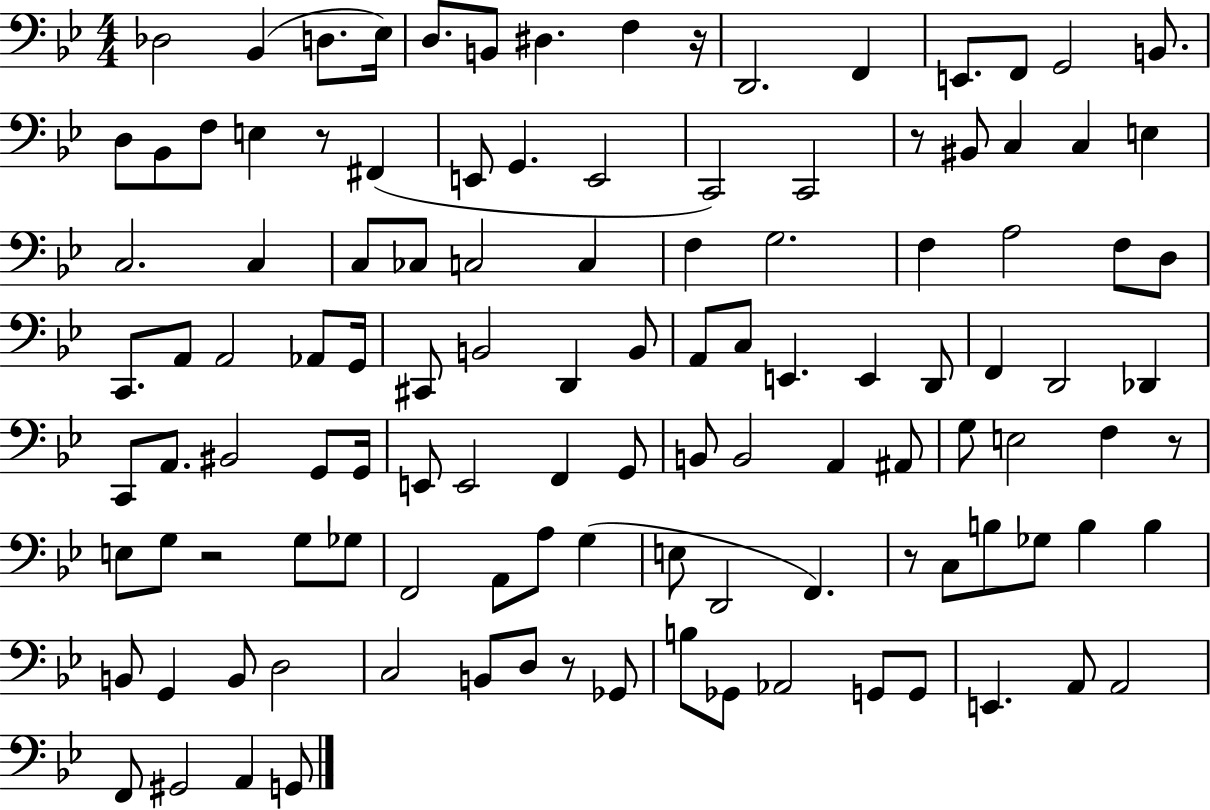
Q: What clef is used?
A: bass